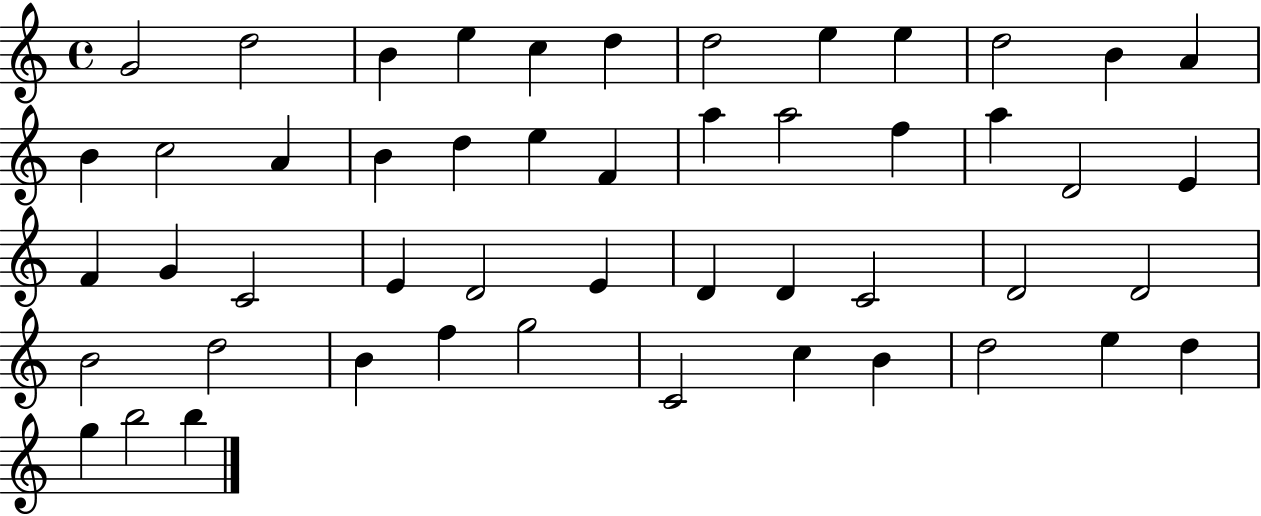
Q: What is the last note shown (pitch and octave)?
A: B5